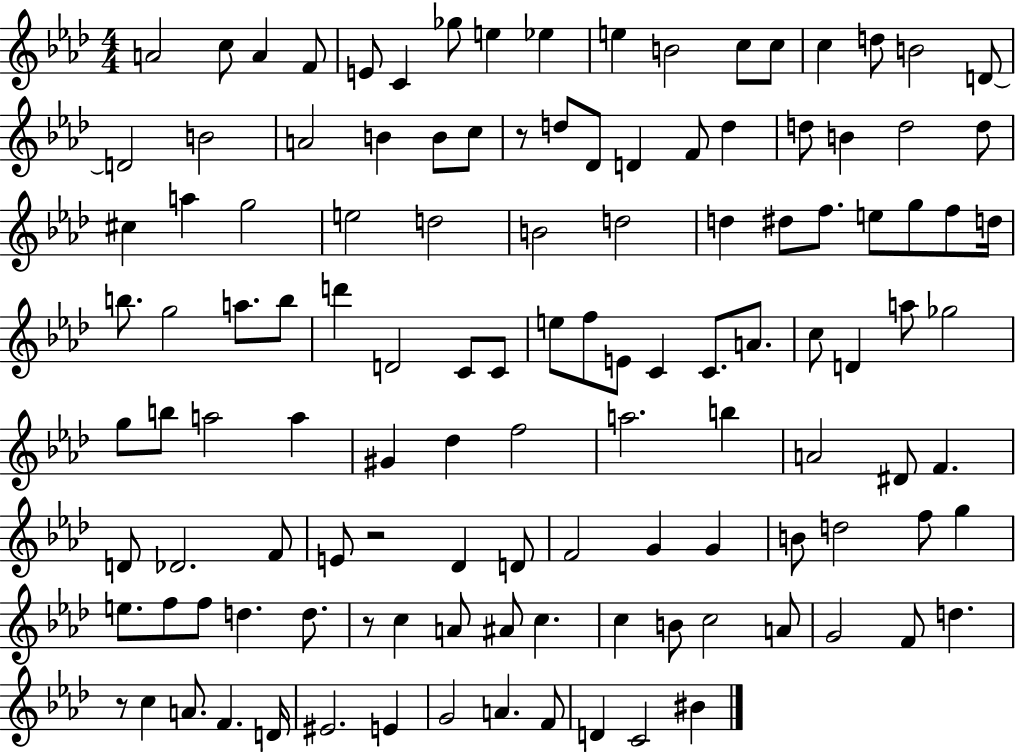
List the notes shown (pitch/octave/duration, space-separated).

A4/h C5/e A4/q F4/e E4/e C4/q Gb5/e E5/q Eb5/q E5/q B4/h C5/e C5/e C5/q D5/e B4/h D4/e D4/h B4/h A4/h B4/q B4/e C5/e R/e D5/e Db4/e D4/q F4/e D5/q D5/e B4/q D5/h D5/e C#5/q A5/q G5/h E5/h D5/h B4/h D5/h D5/q D#5/e F5/e. E5/e G5/e F5/e D5/s B5/e. G5/h A5/e. B5/e D6/q D4/h C4/e C4/e E5/e F5/e E4/e C4/q C4/e. A4/e. C5/e D4/q A5/e Gb5/h G5/e B5/e A5/h A5/q G#4/q Db5/q F5/h A5/h. B5/q A4/h D#4/e F4/q. D4/e Db4/h. F4/e E4/e R/h Db4/q D4/e F4/h G4/q G4/q B4/e D5/h F5/e G5/q E5/e. F5/e F5/e D5/q. D5/e. R/e C5/q A4/e A#4/e C5/q. C5/q B4/e C5/h A4/e G4/h F4/e D5/q. R/e C5/q A4/e. F4/q. D4/s E#4/h. E4/q G4/h A4/q. F4/e D4/q C4/h B#4/q